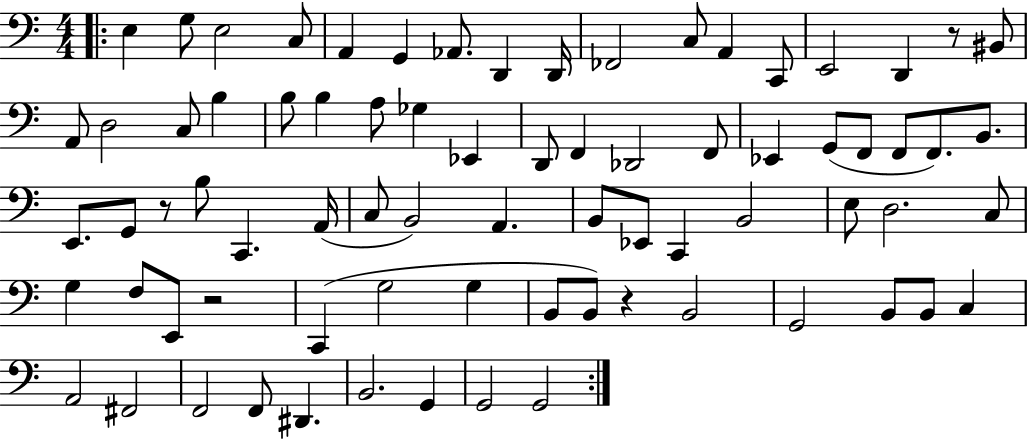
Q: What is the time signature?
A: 4/4